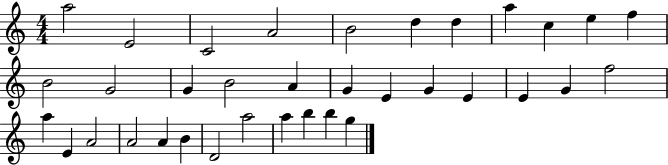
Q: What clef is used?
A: treble